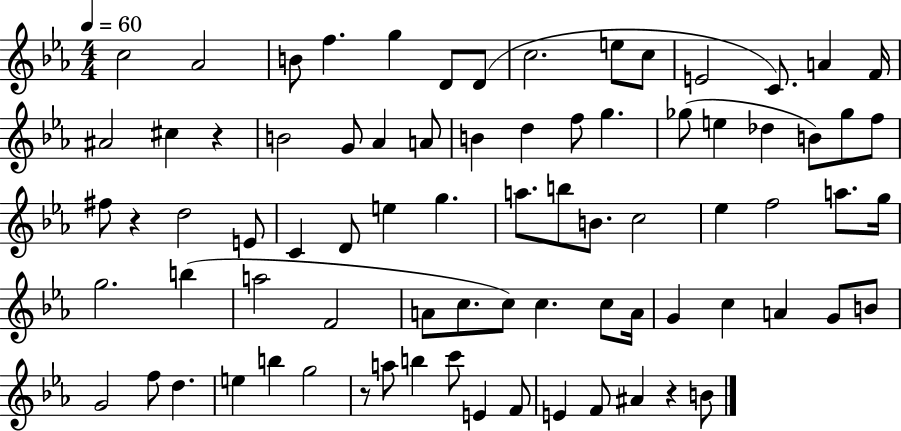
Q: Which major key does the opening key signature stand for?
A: Eb major